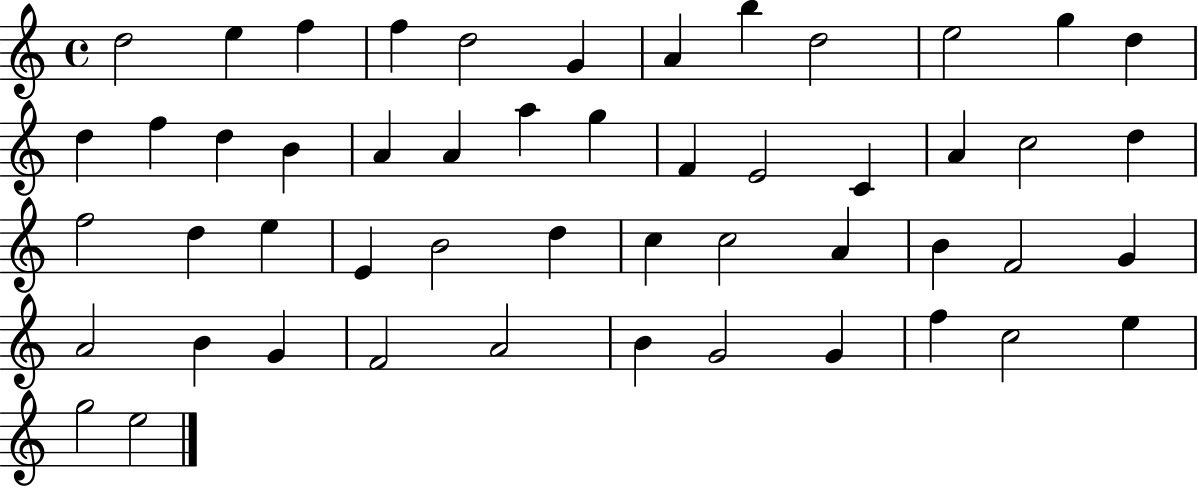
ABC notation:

X:1
T:
M:C
L:1/8
K:C
d4 e2 f2 | f2 d4 G2 | A2 b2 d4 | e4 g2 d2 |
d2 f2 d2 B2 | A2 A2 a2 g2 | F2 E4 C2 | A2 c4 d2 |
f4 d2 e2 | E2 B4 d2 | c2 c4 A2 | B2 F4 G2 |
A4 B2 G2 | F4 A4 | B2 G4 G2 | f2 c4 e2 |
g4 e4 |]